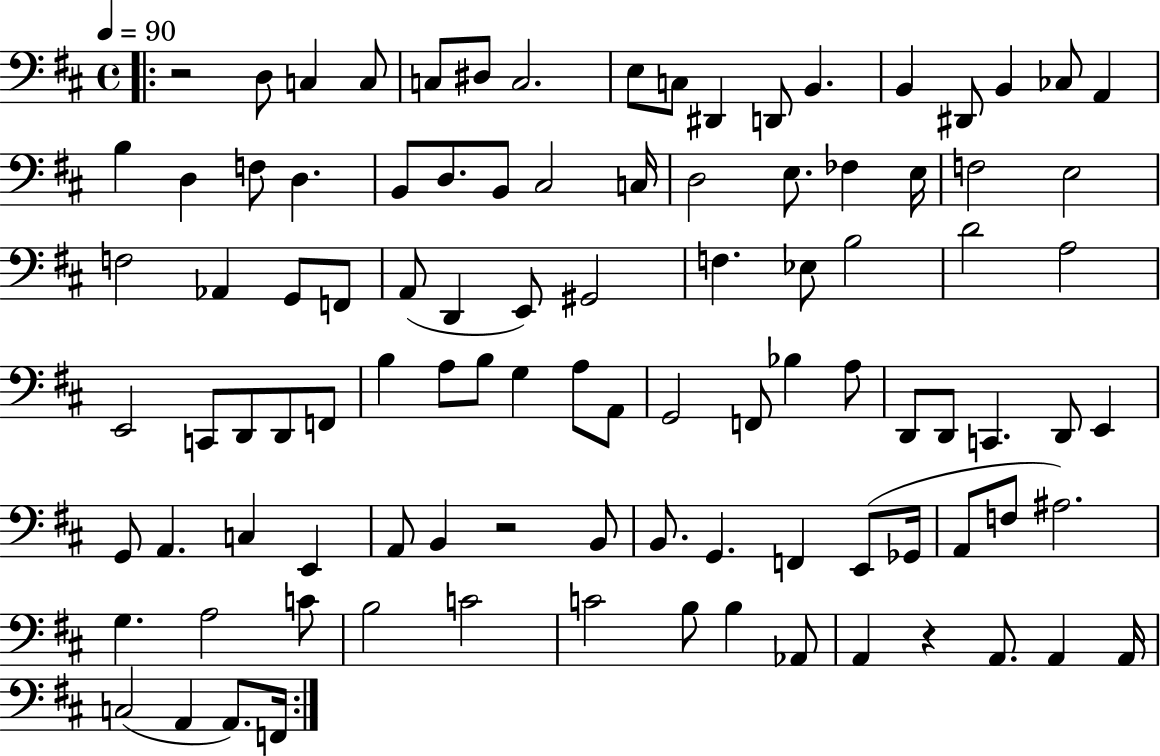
X:1
T:
M:C
L:1/8
Q:1/4=90
K:D clef=bass
|: z4 D, =C,2 =C, | =C, ^D, =C,6 | E, =C, ^D,,2 =D,, B,,3 | B,,2 ^D,, B,,2 _C, A,,2 |
B,2 D,2 =F, D,3 | B,, D,3/2 B,, C,4 =C,/2 | D,4 E,3/2 _F,2 E,/2 | =F,4 E,4 |
=F,4 _A,,2 G,, =F,, | (A,, D,,2 E,,) ^G,,4 | =F,3 _E, B,4 | D4 A,4 |
E,,4 =C,, D,, D,, =F,, | B,2 A, B, G,2 A, A,, | G,,4 =F,, _B,2 A, | D,, D,, =C,,3 D,, E,,2 |
G,, A,,3 =C,2 E,,2 | A,, B,,2 z4 B,, | B,,3/2 G,,3 =F,,2 (E,, _G,,/2 | A,, =F, ^A,6) |
G,3 A,4 =C | B,4 =C4 | =C4 B, B,2 _A,, | A,,2 z2 A,,3/2 A,,2 A,,/2 |
(=C,4 A,,2 A,,3/2) =F,,/2 :|